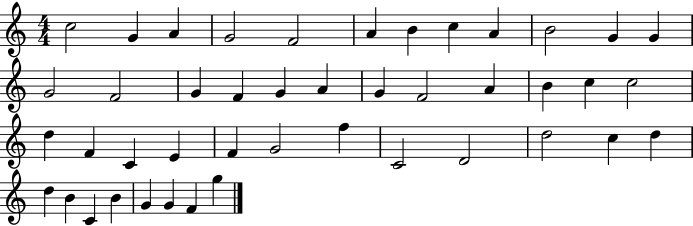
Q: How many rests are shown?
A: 0